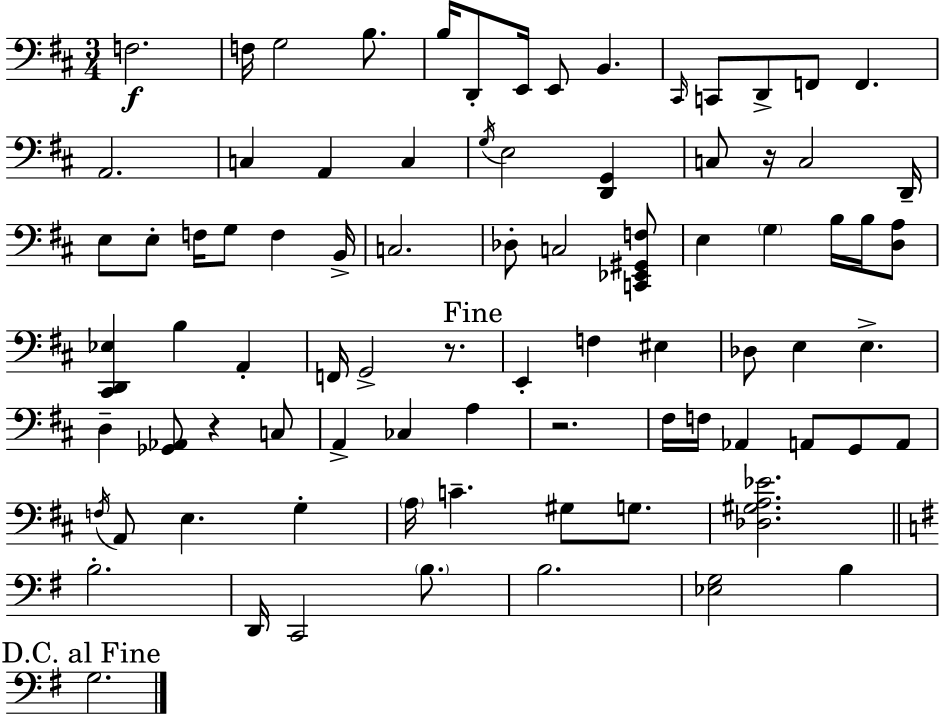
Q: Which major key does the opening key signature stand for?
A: D major